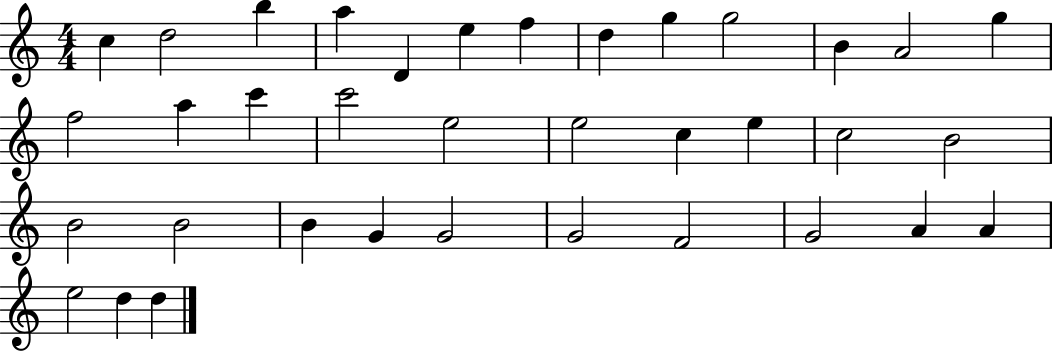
C5/q D5/h B5/q A5/q D4/q E5/q F5/q D5/q G5/q G5/h B4/q A4/h G5/q F5/h A5/q C6/q C6/h E5/h E5/h C5/q E5/q C5/h B4/h B4/h B4/h B4/q G4/q G4/h G4/h F4/h G4/h A4/q A4/q E5/h D5/q D5/q